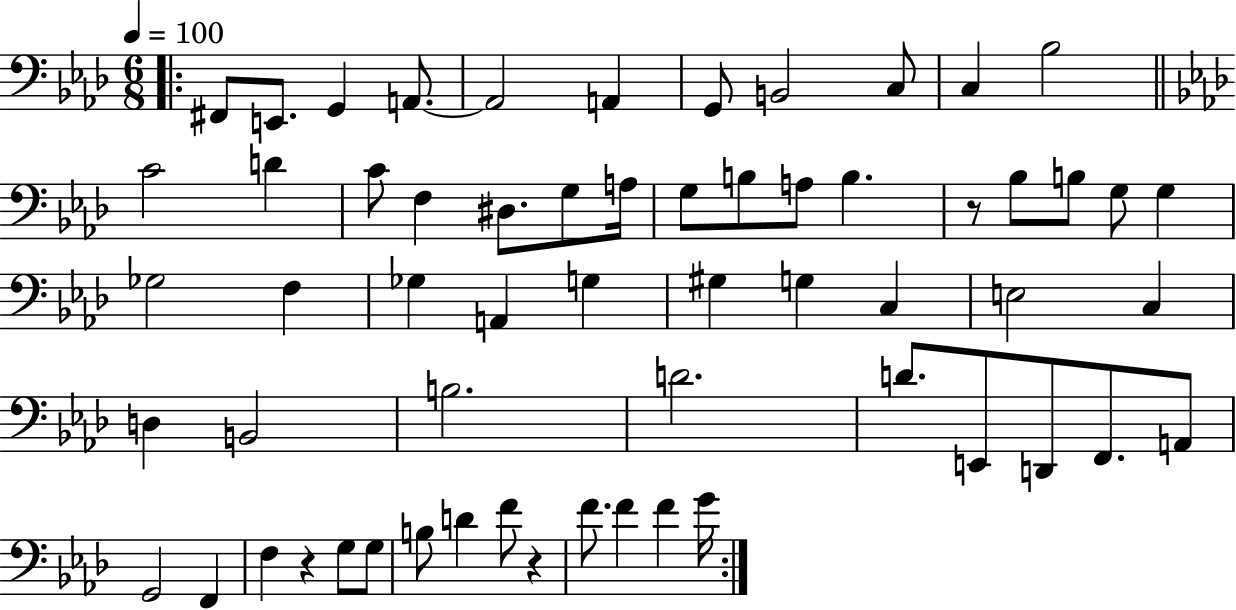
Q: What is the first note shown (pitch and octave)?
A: F#2